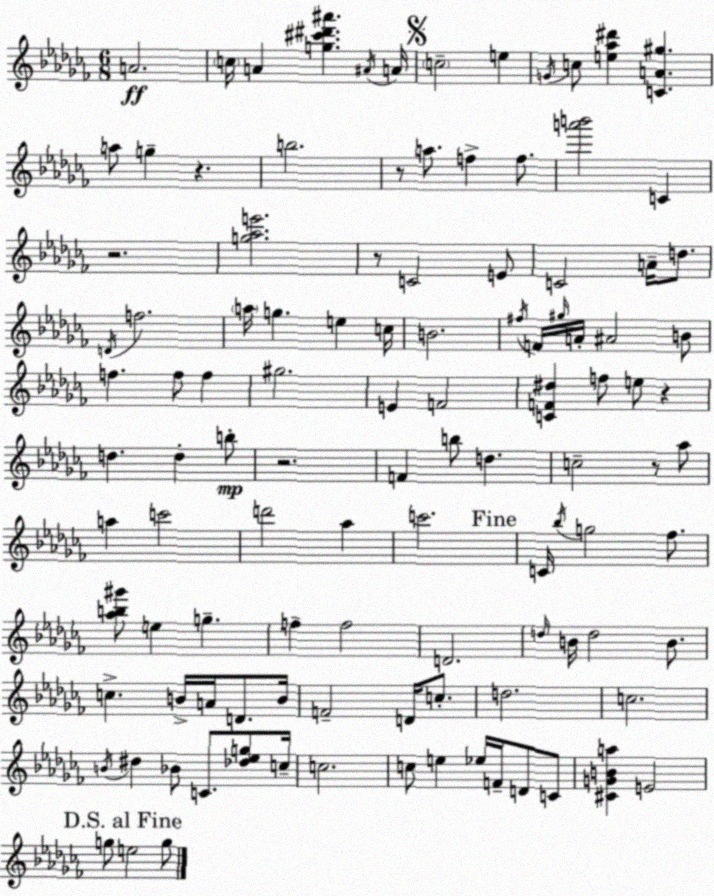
X:1
T:
M:6/8
L:1/8
K:Abm
!ff!=A6 | =c/2 =A2 [=g^c'^d'^a']3 {/^A/2} =A/2 !segno!| !tenuto!=c4 =e2 | {/=G/2} =c [=ea^d']2 [=C=A^g]3 |
=a !tenuto!=g2 z3 | =b6 | z =a3/2 !accent!=f2 =f3/2 | [=a'=b']4 =C2 |
z6 | [=ga=e']6 | z =C4 =E | =C4 !tenuto!=A/2 =d3/2 |
{/=D/2} =f6 | =a/2 =g3 =e2 =c/2 | =B6 | {/^f/2} =F/2 {^g/2} .=A/2 ^A4 =B |
=f3 =f =f2 | ^g6 | =E2 =F4 | [=C=F^d]2 =f =e z2 |
=d3 .=d2 !mp!.=b | z6 | =F2 =b =d3 | !tenuto!=c4 z a |
=a2 =c'4 | =d'4 a2 | =c'6 "^Fine"| =C/2 {/b/2} =g4 f3/2 |
[a=b^g'] =e2 !tenuto!=g3 | !tenuto!=f2 =f4 | =D6 | {=d/2} =B/2 =d4 =B3/2 |
!accent!=c3 !accent!=B/2 =A/2 =D3/2 =B/2 | !tenuto!=F4 =D/2 .=c3/2 | =d6 | =c6 |
{/=B/2} ^d2 _B =C3/2 [_de=g] !tenuto!=c/2 | =c6 | =c =e2 _e/2 !tenuto!=F/2 =D =C | [^C=G=B=a]2 =E4 |
=g =e4 =g "^D.S. al Fine"|]